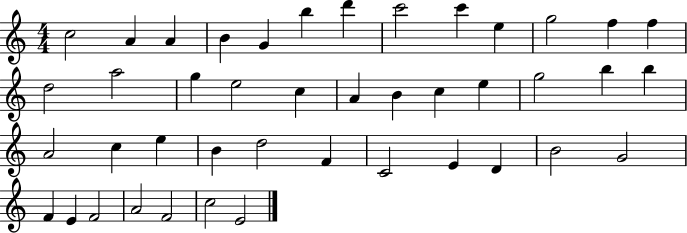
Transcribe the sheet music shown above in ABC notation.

X:1
T:
M:4/4
L:1/8
K:C
c4 A2 A2 | B2 G2 b2 d'2 | c'4 c'2 e2 | g4 f2 f2 |
d4 a4 | g2 e4 c2 | A2 B2 c2 e2 | g4 b2 b2 |
A4 c2 e2 | B2 d4 F2 | C4 E2 D2 | B4 G4 |
F2 E2 F4 | A4 F4 | c4 E4 |]